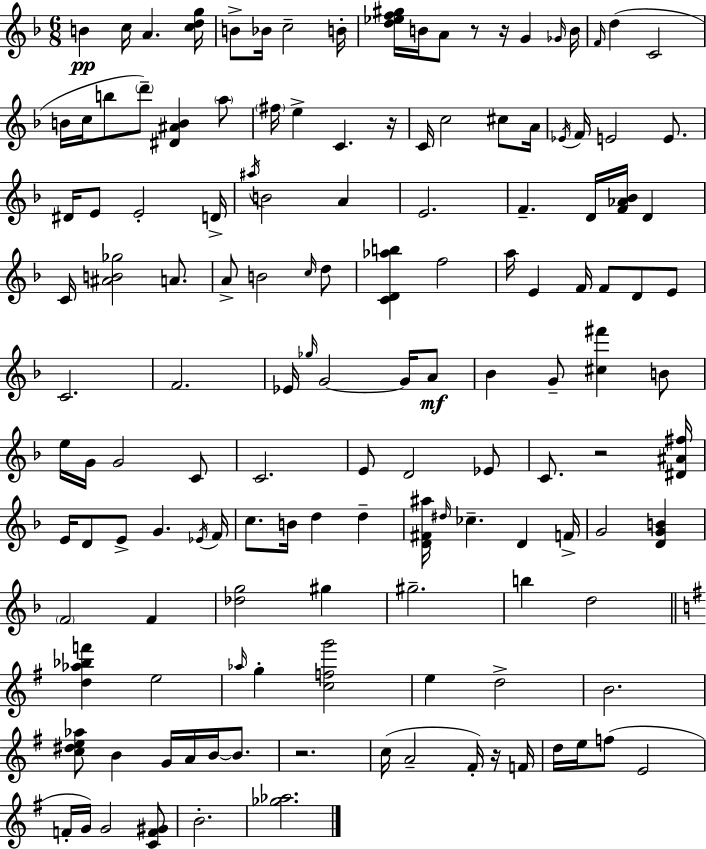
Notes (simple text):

B4/q C5/s A4/q. [C5,D5,G5]/s B4/e Bb4/s C5/h B4/s [D5,Eb5,F5,G#5]/s B4/s A4/e R/e R/s G4/q {Gb4/s} B4/s {F4/s} D5/q C4/h B4/s C5/s B5/e D6/e [D#4,A#4,B4]/q A5/e F#5/s E5/q C4/q. R/s C4/s C5/h C#5/e A4/s {Eb4/s} F4/s E4/h E4/e. D#4/s E4/e E4/h D4/s {A#5/s} B4/h A4/q E4/h. F4/q. D4/s [F4,Ab4,Bb4]/s D4/q C4/s [A#4,B4,Gb5]/h A4/e. A4/e B4/h {C5/s} D5/e [C4,D4,Ab5,B5]/q F5/h A5/s E4/q F4/s F4/e D4/e E4/e C4/h. F4/h. Eb4/s {Gb5/s} G4/h G4/s A4/e Bb4/q G4/e [C#5,F#6]/q B4/e E5/s G4/s G4/h C4/e C4/h. E4/e D4/h Eb4/e C4/e. R/h [D#4,A#4,F#5]/s E4/s D4/e E4/e G4/q. {Eb4/s} F4/s C5/e. B4/s D5/q D5/q [D4,F#4,A#5]/s {D#5/s} Cb5/q. D4/q F4/s G4/h [D4,G4,B4]/q F4/h F4/q [Db5,G5]/h G#5/q G#5/h. B5/q D5/h [D5,Ab5,Bb5,F6]/q E5/h {Ab5/s} G5/q [C5,F5,G6]/h E5/q D5/h B4/h. [C5,D#5,E5,Ab5]/e B4/q G4/s A4/s B4/s B4/e. R/h. C5/s A4/h F#4/s R/s F4/s D5/s E5/s F5/e E4/h F4/s G4/s G4/h [C4,F4,G#4]/e B4/h. [Gb5,Ab5]/h.